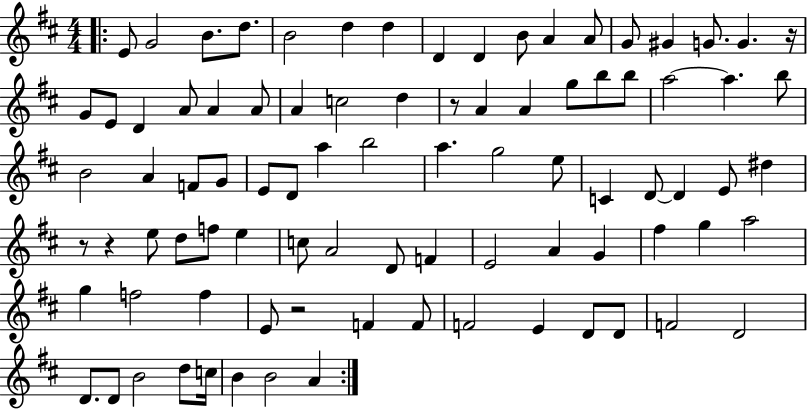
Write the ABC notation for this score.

X:1
T:
M:4/4
L:1/8
K:D
|: E G4 B3/2 d3/2 | B4 d2 d2 | D2 D2 B A2 A | G ^G2 =G3/2 =G3 z/2 |
G E D2 A A2 A | A2 =c4 d2 | z A2 A2 g b b | a4- a3 b |
B4 A2 =F G | E D a2 b4 | a3 g4 e | =C2 D- D2 E ^d2 |
z z2 e d =f e2 | =c A4 D =F2 | E4 A2 G2 | f2 g2 a4 |
g2 =f4 =f2 | E z4 =F2 =F | =F4 E2 D D | =F4 D4 |
D3/2 D B4 d =c/2 | B2 B4 A2 :|